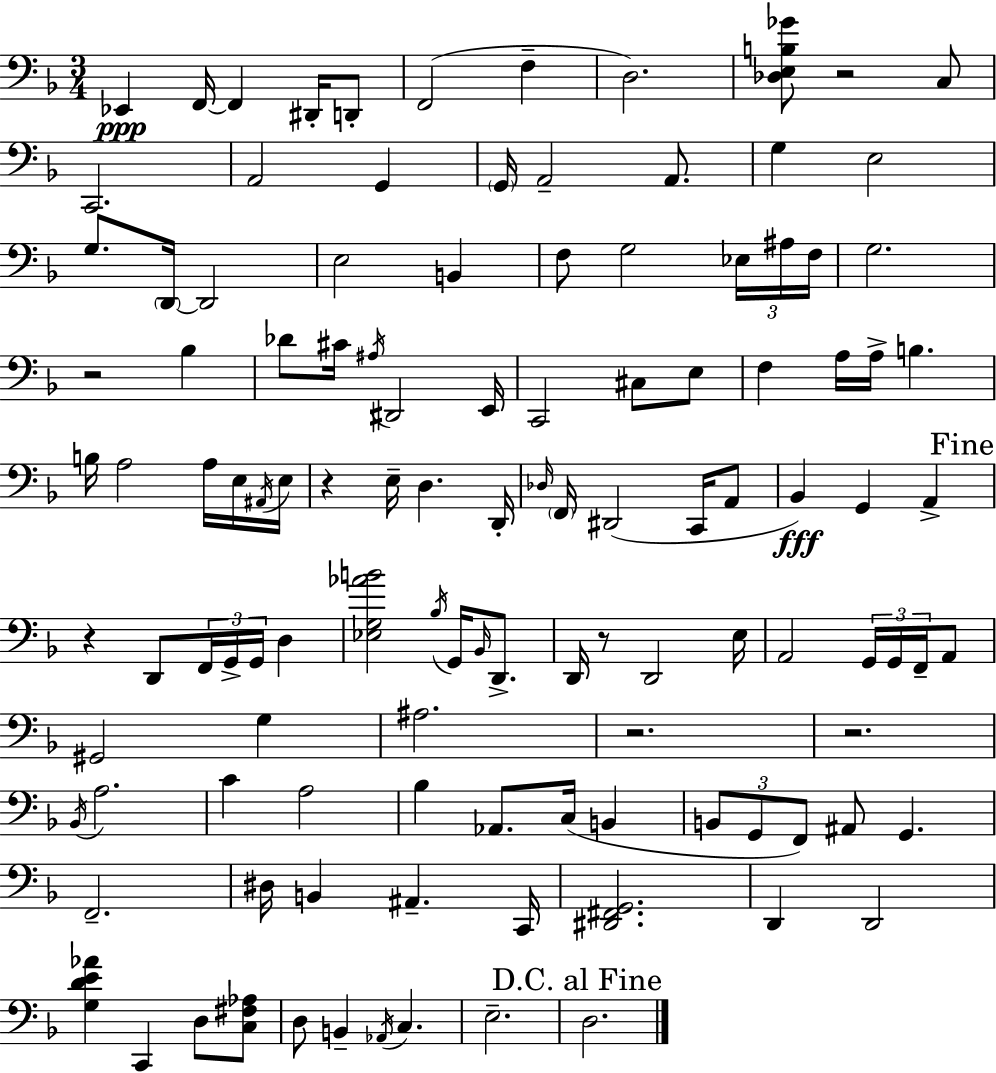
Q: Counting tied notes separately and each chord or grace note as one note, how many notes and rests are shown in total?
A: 118